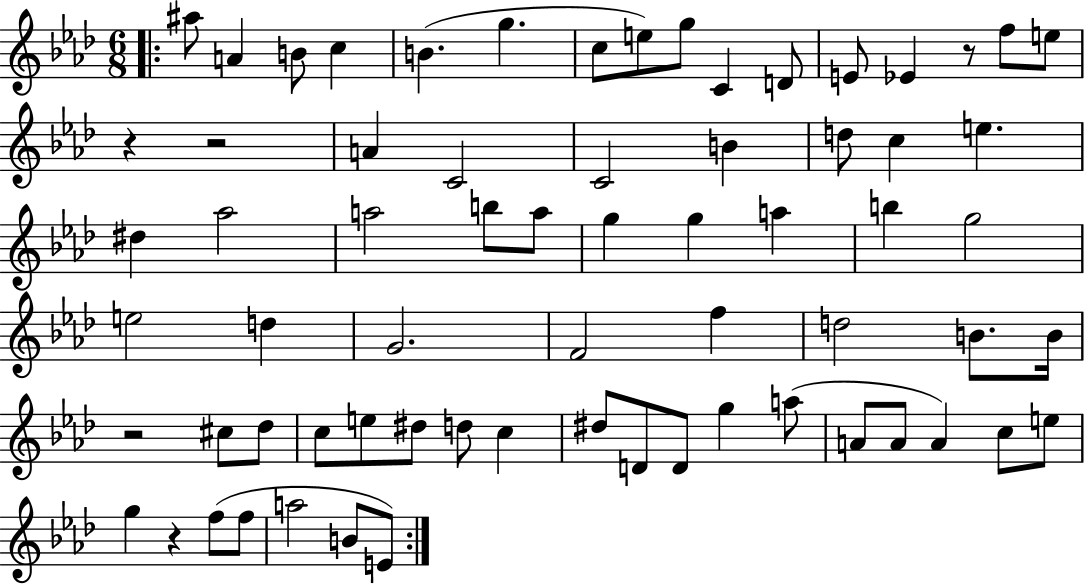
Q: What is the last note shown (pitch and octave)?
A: E4